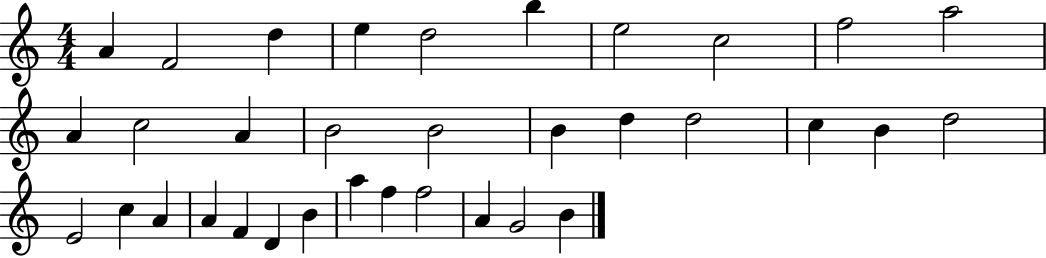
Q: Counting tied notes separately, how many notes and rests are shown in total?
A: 34